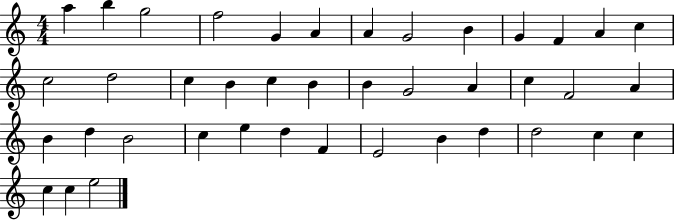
A5/q B5/q G5/h F5/h G4/q A4/q A4/q G4/h B4/q G4/q F4/q A4/q C5/q C5/h D5/h C5/q B4/q C5/q B4/q B4/q G4/h A4/q C5/q F4/h A4/q B4/q D5/q B4/h C5/q E5/q D5/q F4/q E4/h B4/q D5/q D5/h C5/q C5/q C5/q C5/q E5/h